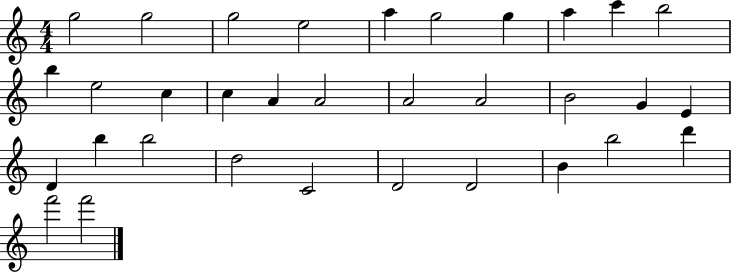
{
  \clef treble
  \numericTimeSignature
  \time 4/4
  \key c \major
  g''2 g''2 | g''2 e''2 | a''4 g''2 g''4 | a''4 c'''4 b''2 | \break b''4 e''2 c''4 | c''4 a'4 a'2 | a'2 a'2 | b'2 g'4 e'4 | \break d'4 b''4 b''2 | d''2 c'2 | d'2 d'2 | b'4 b''2 d'''4 | \break f'''2 f'''2 | \bar "|."
}